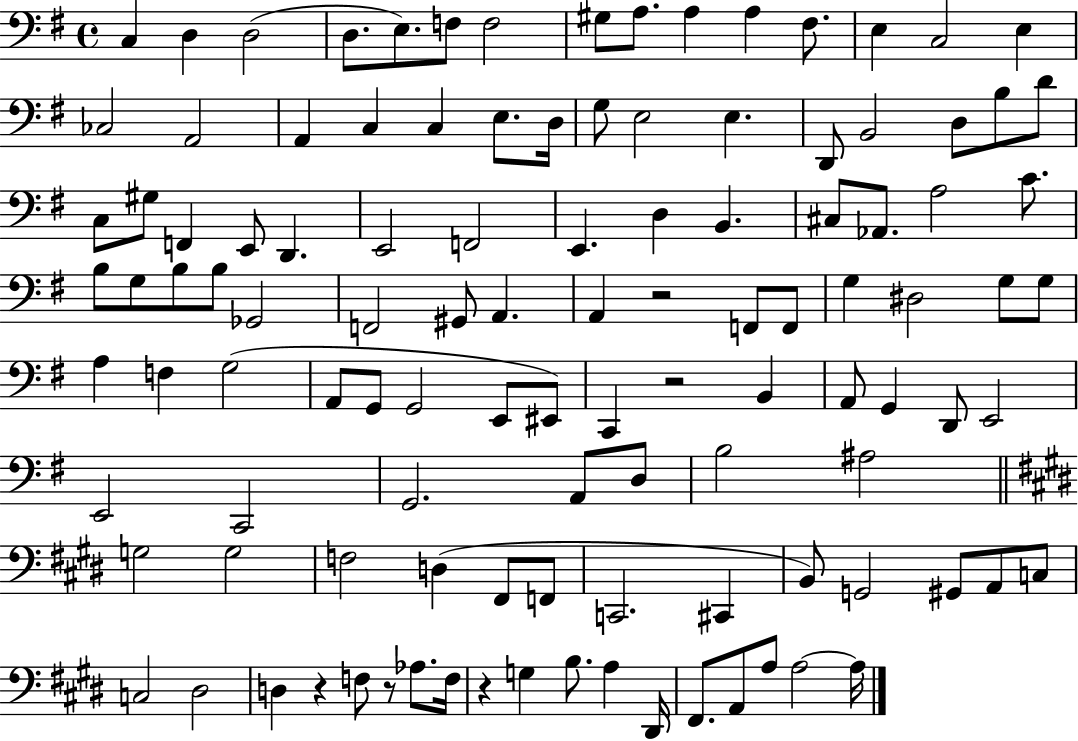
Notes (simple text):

C3/q D3/q D3/h D3/e. E3/e. F3/e F3/h G#3/e A3/e. A3/q A3/q F#3/e. E3/q C3/h E3/q Cb3/h A2/h A2/q C3/q C3/q E3/e. D3/s G3/e E3/h E3/q. D2/e B2/h D3/e B3/e D4/e C3/e G#3/e F2/q E2/e D2/q. E2/h F2/h E2/q. D3/q B2/q. C#3/e Ab2/e. A3/h C4/e. B3/e G3/e B3/e B3/e Gb2/h F2/h G#2/e A2/q. A2/q R/h F2/e F2/e G3/q D#3/h G3/e G3/e A3/q F3/q G3/h A2/e G2/e G2/h E2/e E#2/e C2/q R/h B2/q A2/e G2/q D2/e E2/h E2/h C2/h G2/h. A2/e D3/e B3/h A#3/h G3/h G3/h F3/h D3/q F#2/e F2/e C2/h. C#2/q B2/e G2/h G#2/e A2/e C3/e C3/h D#3/h D3/q R/q F3/e R/e Ab3/e. F3/s R/q G3/q B3/e. A3/q D#2/s F#2/e. A2/e A3/e A3/h A3/s